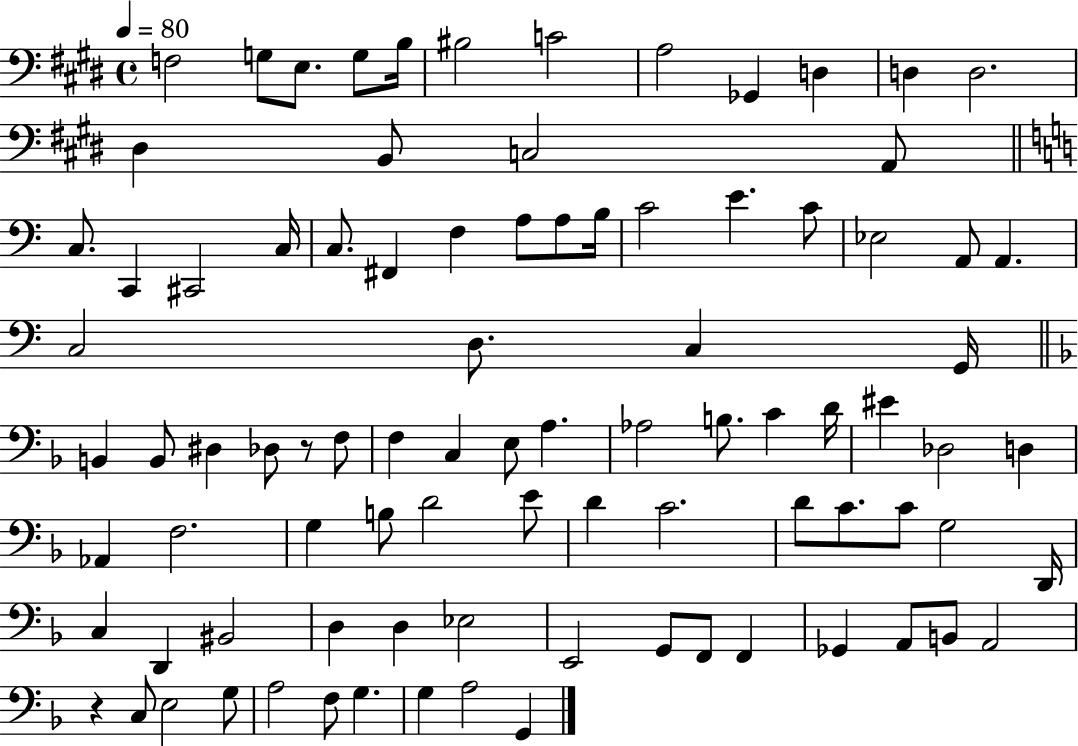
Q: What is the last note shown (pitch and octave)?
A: G2